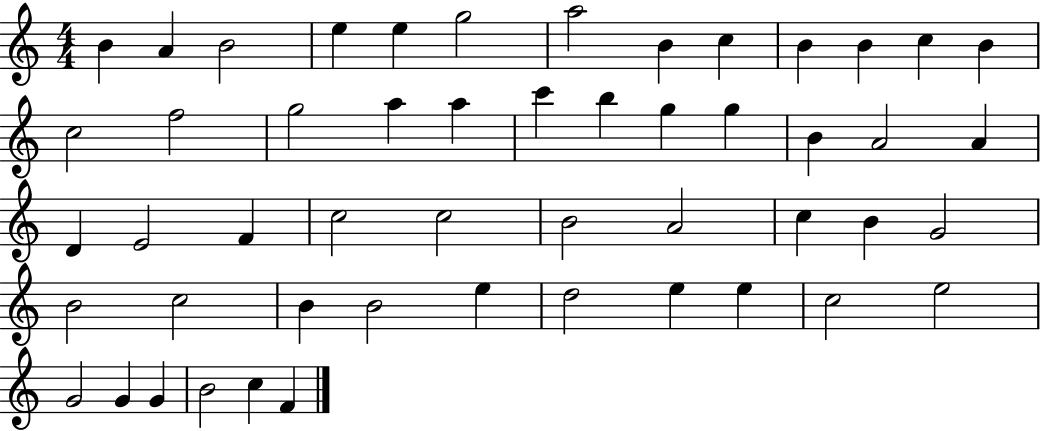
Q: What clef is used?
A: treble